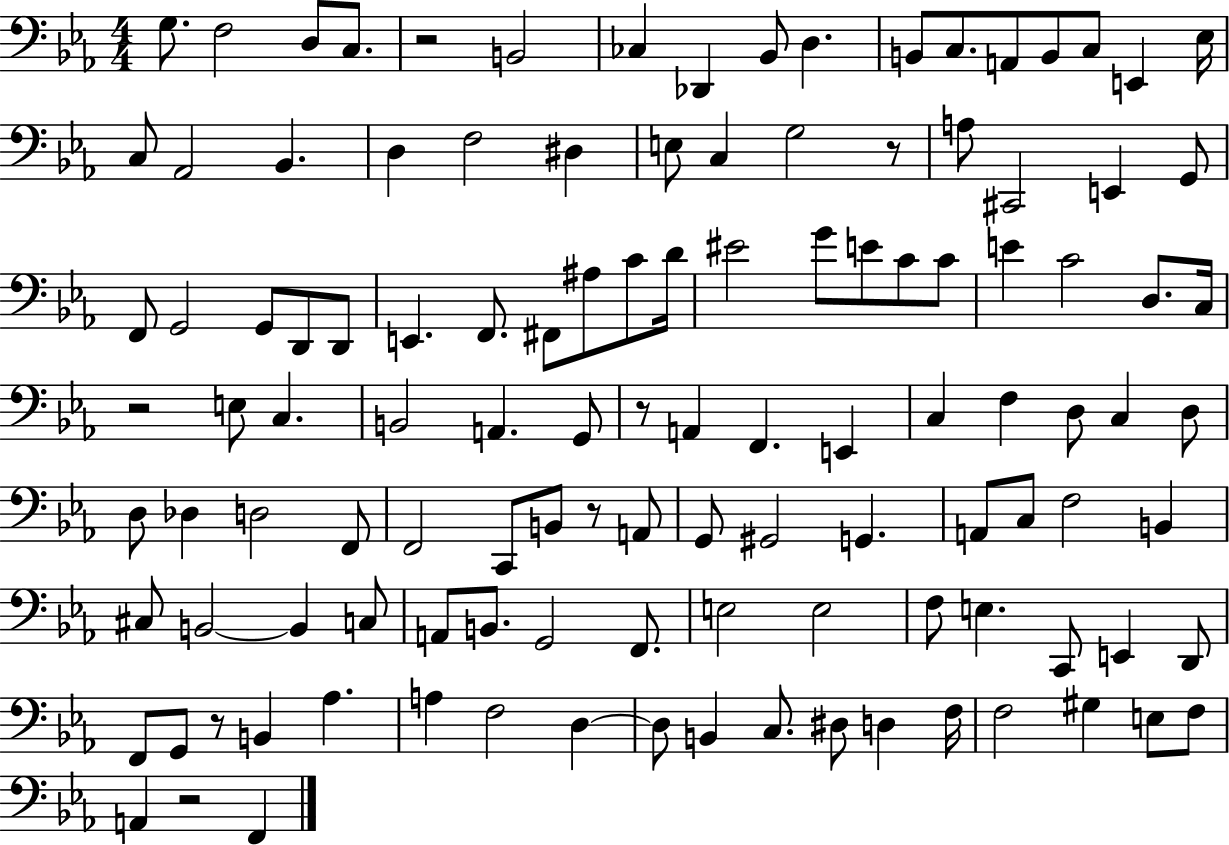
{
  \clef bass
  \numericTimeSignature
  \time 4/4
  \key ees \major
  g8. f2 d8 c8. | r2 b,2 | ces4 des,4 bes,8 d4. | b,8 c8. a,8 b,8 c8 e,4 ees16 | \break c8 aes,2 bes,4. | d4 f2 dis4 | e8 c4 g2 r8 | a8 cis,2 e,4 g,8 | \break f,8 g,2 g,8 d,8 d,8 | e,4. f,8. fis,8 ais8 c'8 d'16 | eis'2 g'8 e'8 c'8 c'8 | e'4 c'2 d8. c16 | \break r2 e8 c4. | b,2 a,4. g,8 | r8 a,4 f,4. e,4 | c4 f4 d8 c4 d8 | \break d8 des4 d2 f,8 | f,2 c,8 b,8 r8 a,8 | g,8 gis,2 g,4. | a,8 c8 f2 b,4 | \break cis8 b,2~ b,4 c8 | a,8 b,8. g,2 f,8. | e2 e2 | f8 e4. c,8 e,4 d,8 | \break f,8 g,8 r8 b,4 aes4. | a4 f2 d4~ | d8 b,4 c8. dis8 d4 f16 | f2 gis4 e8 f8 | \break a,4 r2 f,4 | \bar "|."
}